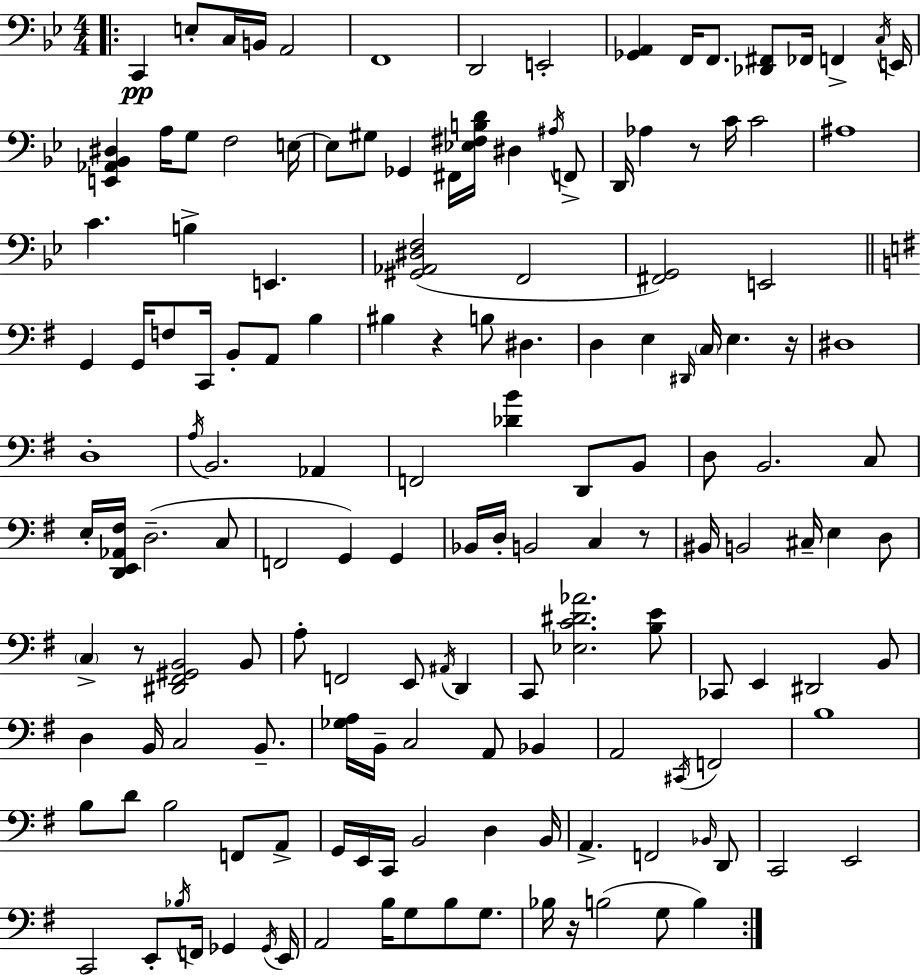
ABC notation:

X:1
T:
M:4/4
L:1/8
K:Gm clef=bass
|: !pp!C,,2 .=E, C,/2 =B,,/2 A,,4 | F,,8 | D,,4 .=E,,4 | [_G,,A,,]2 F,,/2 F,,3/2 [_D,,^F,,] _F,,/2 !accent!=F,,2 {/C,/2} =E,,/2 |
[=E,,_A,,B,,^D,]2 =A,/2 G, F,4 =E,/2- | =E, ^G, _G,,2 ^F,,/2 [_E,^F,=B,D]/2 ^D,2 {/^A,/2} !accent!=F,, | D,,/2 _A,2 z C/2 C4 | ^A,8 |
C3 !accent!=B,2 =E,,3 | ([^G,,_A,,^D,F,]4 F,,4 | [^F,,G,,]4) =E,,4 ||
K:G clef=bass
G,,2 G,,/2 =F, C,,/2 .B,, A,, B,2 | ^B,2 z2 =B, ^D,3 | D,2 E,2 {^D,,/2} C,/2 E,3 z/2 | ^D,8 |
.D,8 | {/A,/2} B,,6 _A,,2 | =F,,4 [_DB]2 =D,, B,, | D, B,,6 C, |
.E,/2 [D,,E,,_A,,F,]/2 (!tenuto!D,6 C, | =F,,4 G,,2) G,,2 | _B,,/2 .D,/2 =B,,4 C,2 z | ^B,,/2 =B,,4 !tenuto!^C,/2 E,2 D, |
!accent!C,2 z [^D,,F,,^G,,B,,]4 B,, | .A, =F,,4 E,, {/^A,,/2} D,,2 | C,, [_E,C^D_A]6 [B,=E] | _C,, E,,2 ^D,,4 B,, |
D,2 B,,/2 C,4 !tenuto!B,,3/2 | [_G,A,]/2 !tenuto!B,,/2 C,4 A,, _B,,2 | A,,4 {/^C,,/2} =F,,4 | B,8 |
B, D B,4 =F,, !accent!A,, | G,,/2 E,,/2 C,,/2 B,,4 D,2 B,,/2 | !accent!A,,3 =F,,4 {_B,,/2} D,, | C,,4 E,,4 |
C,,4 .E,, {/_B,/2} =F,,/2 _G,,2 {/_G,,/2} E,,/2 | A,,4 B,/2 G, B, G,3/2 | _B,/2 z/2 (=B,4 G, =B,2) :|